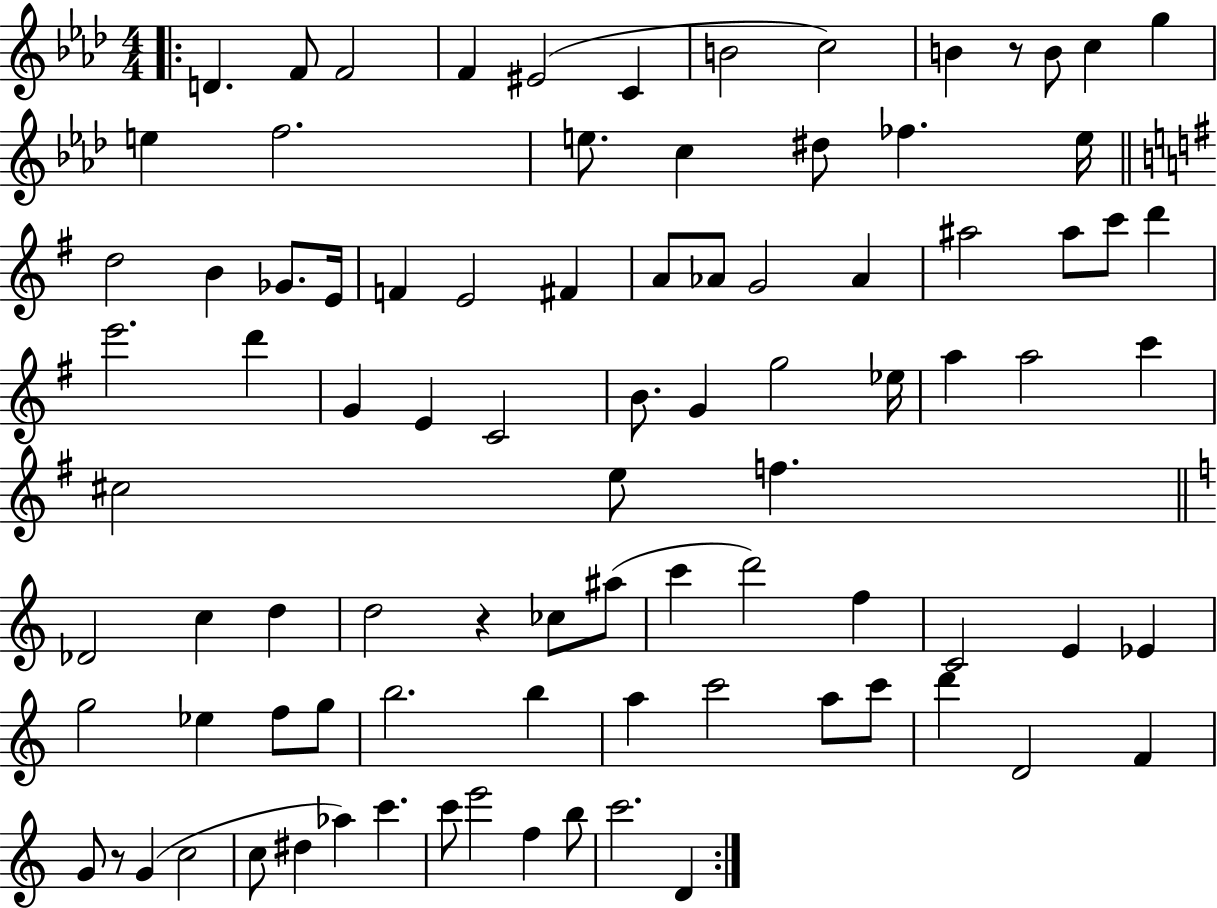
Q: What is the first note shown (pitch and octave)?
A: D4